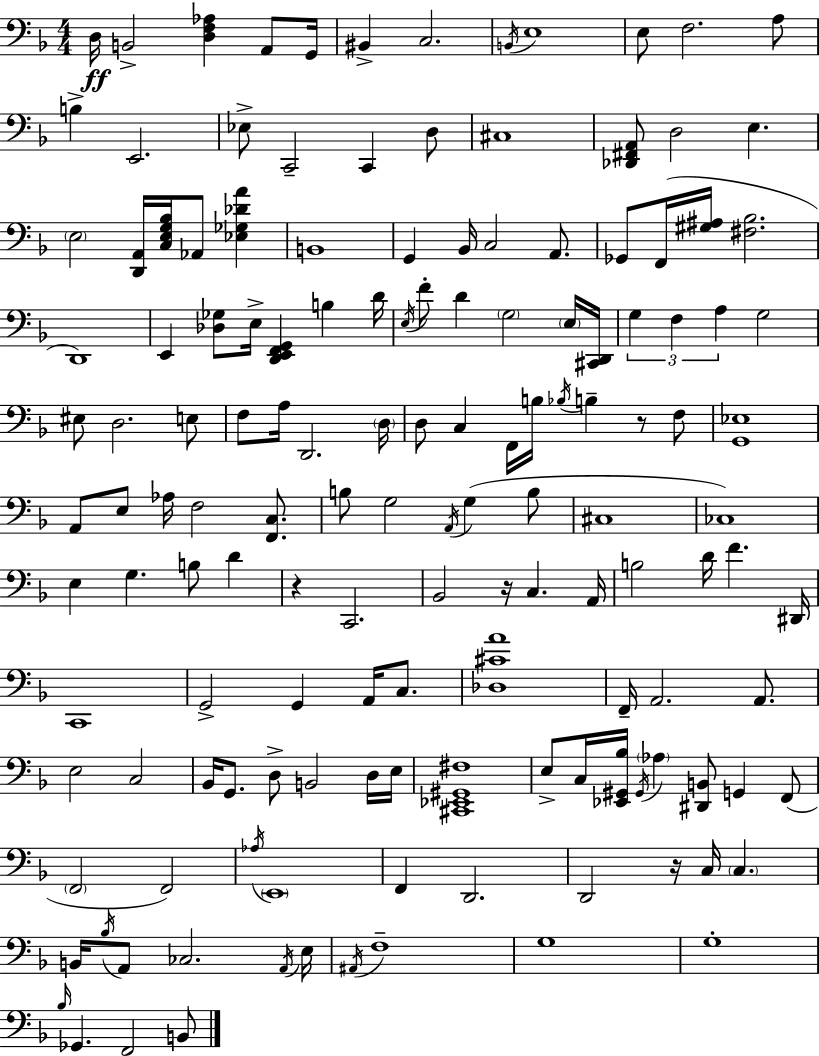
X:1
T:
M:4/4
L:1/8
K:Dm clef=bass
!ff!D,/2 !accent!=B,,4 [D,F,_A,]2 =A,, G,,/2 | !accent!^B,,2 C,6 | {/=B,,/2} E,8 | E, F,6 A, |
!accent!=B,2 E,,6 | !accent!_E, !tenuto!C,,4 C,,2 D, | ^C,8 | [_D,,^F,,A,,] =D,4 E,3 |
E,4 [D,,A,,]/2 [C,E,G,B,]/2 _A,, [_E,_G,_D=A]2 | =B,,8 | G,,2 B,,/2 C,4 A,,3/2 | _G,, (F,,/2 [^G,^A,]/2 [^F,B,]6 |
D,,8) | E,,2 [_D,_G,] !accent!E,/2 [=D,,E,,F,,=G,,]2 =B,2 =D/2 | {/E,/2} .F D2 G,4 E,/2 [^C,,D,,]/2 | (3G,2 F,2 A,2 G,4 |
^E, D,6 =E, | F, A,/2 D,,6 D,/2 | D, C,2 F,,/2 =B,/2 {/_B,/2} !tenuto!=B,2 z F, | [G,,_E,]8 |
A,, E, _A,/2 F,4 [F,,C,]3/2 | =B, G,4 {/A,,/2} (G,2 =B, | ^C,8 | _C,8) |
E,2 G,3 =B, D2 | z2 C,,6 | B,,4 z/2 C,3 A,,/2 | =B,4 D/2 F3 ^D,,/2 |
C,,8 | !accent!G,,4 G,,2 A,,/2 C,3/2 | [_D,^CA]8 | !tenuto!F,,/2 A,,6 A,,3/2 |
E,4 C,4 | B,,/2 G,,3/2 !accent!D, =B,,4 D,/2 E,/2 | [^C,,_E,,^G,,^F,]8 | !accent!E, C,/2 [_E,,^G,,B,]/2 {/^G,,/2} _A,2 [^D,,=B,,] =G,,2 (F,, |
F,,4 F,,4) | {/_A,/2} E,,8 | F,,2 D,,6 | D,,4 z/2 C,/2 C,3 |
=B,,/2 {/_B,/2} A,, _C,6 {/A,,/2} E,/2 | {/^A,,/2} !tenuto!F,8 | G,8 | .G,8 |
{B,/2} _G,,3 F,,4 =B,, |]